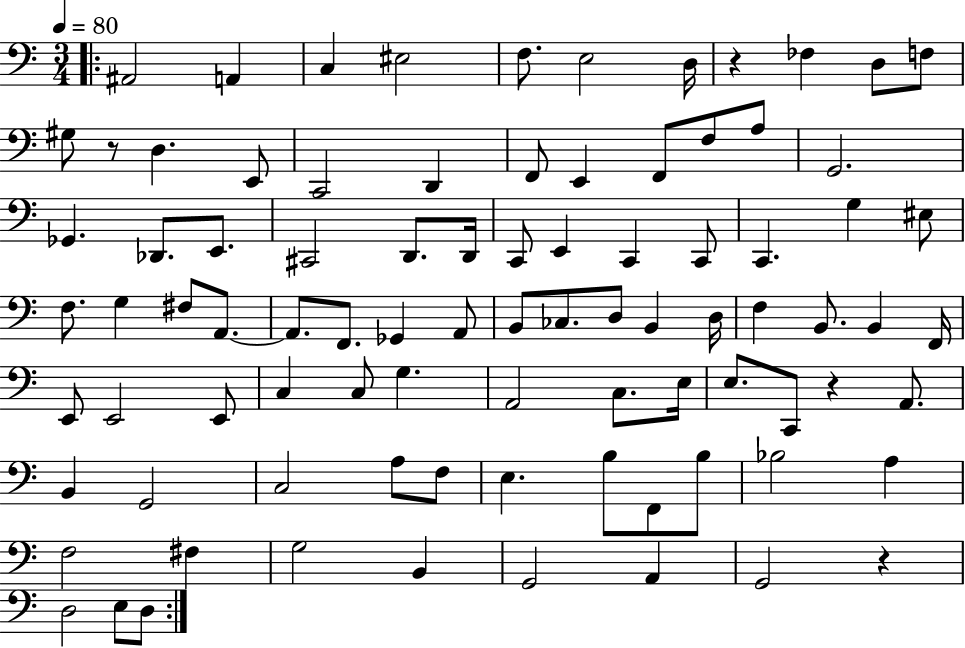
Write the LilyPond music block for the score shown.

{
  \clef bass
  \numericTimeSignature
  \time 3/4
  \key c \major
  \tempo 4 = 80
  \repeat volta 2 { \bar ".|:" ais,2 a,4 | c4 eis2 | f8. e2 d16 | r4 fes4 d8 f8 | \break gis8 r8 d4. e,8 | c,2 d,4 | f,8 e,4 f,8 f8 a8 | g,2. | \break ges,4. des,8. e,8. | cis,2 d,8. d,16 | c,8 e,4 c,4 c,8 | c,4. g4 eis8 | \break f8. g4 fis8 a,8.~ | a,8. f,8. ges,4 a,8 | b,8 ces8. d8 b,4 d16 | f4 b,8. b,4 f,16 | \break e,8 e,2 e,8 | c4 c8 g4. | a,2 c8. e16 | e8. c,8 r4 a,8. | \break b,4 g,2 | c2 a8 f8 | e4. b8 f,8 b8 | bes2 a4 | \break f2 fis4 | g2 b,4 | g,2 a,4 | g,2 r4 | \break d2 e8 d8 | }
}